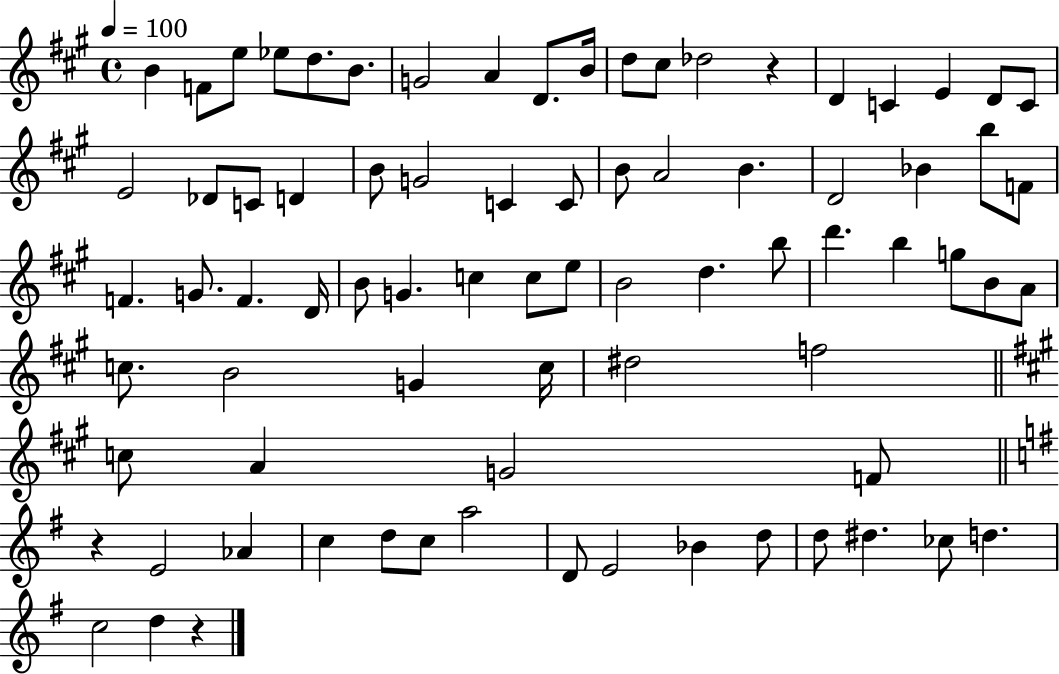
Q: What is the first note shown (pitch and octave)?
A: B4